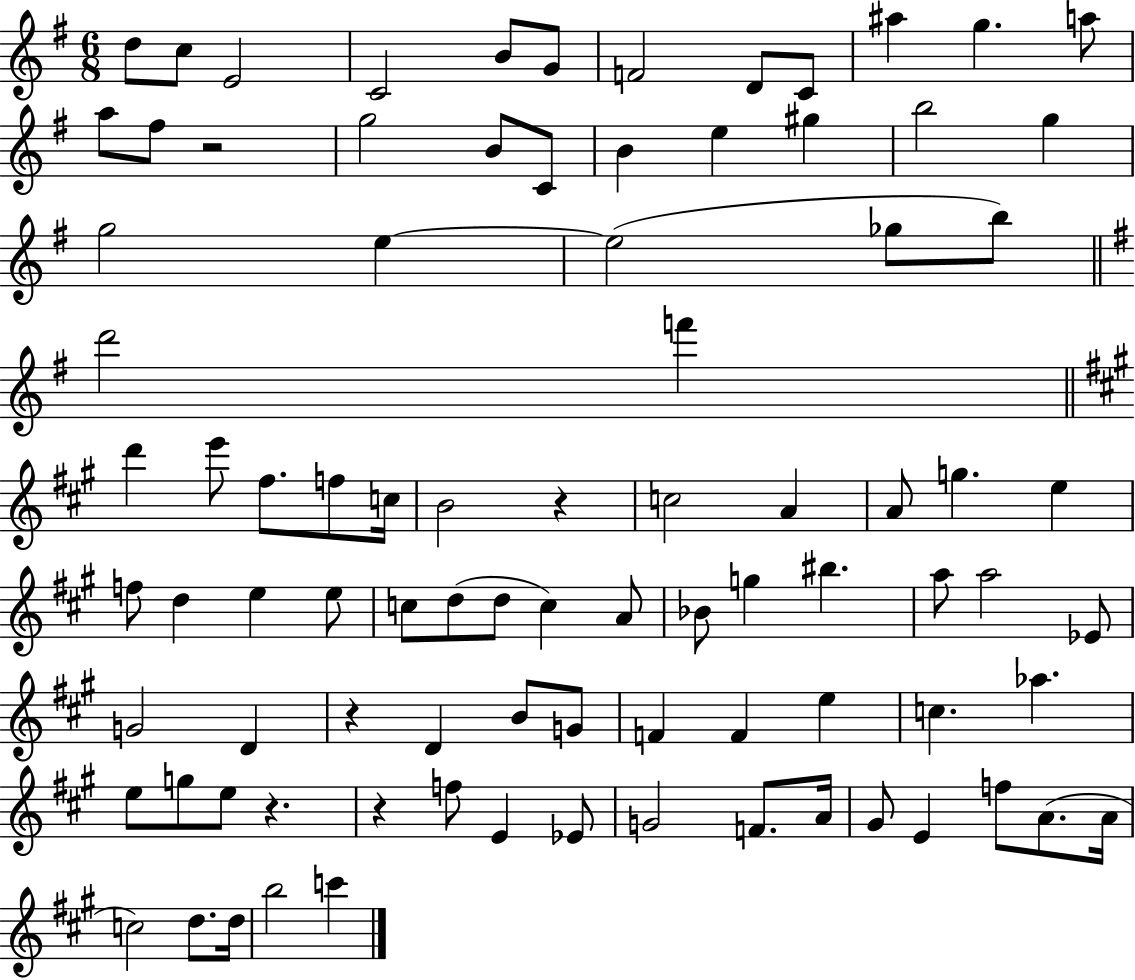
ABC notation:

X:1
T:
M:6/8
L:1/8
K:G
d c E4 | C4 B G | =F4 D C | ^a2 g3 =a |
a f z4 | g4 B C | B2 e2 ^g2 | b4 g2 |
g4 e2- | (e4 _g b) ||
K:G
d'4 =f'2 ||
K:A
d'2 e' f3/2 =f =c/2 | B4 z2 | =c4 A2 | A =g3 e2 |
=f d2 e2 e | =c (d d =c2) A | _B =g2 ^b3 | a a4 _E |
=G4 D2 | z2 D2 B =G | =F2 =F2 e2 | =c3 _a3 |
e =g e z3 | z2 =f E2 _E | =G4 =F3/2 A/2 | G E2 =f (A3/2 A/2 |
=c4) d3/2 d/2 | b4 =c'2 |]